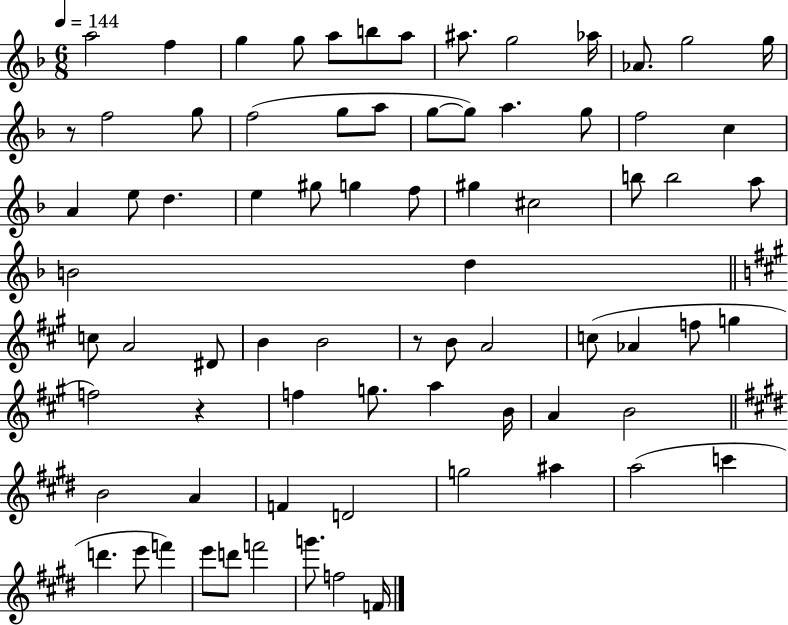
{
  \clef treble
  \numericTimeSignature
  \time 6/8
  \key f \major
  \tempo 4 = 144
  a''2 f''4 | g''4 g''8 a''8 b''8 a''8 | ais''8. g''2 aes''16 | aes'8. g''2 g''16 | \break r8 f''2 g''8 | f''2( g''8 a''8 | g''8~ g''8) a''4. g''8 | f''2 c''4 | \break a'4 e''8 d''4. | e''4 gis''8 g''4 f''8 | gis''4 cis''2 | b''8 b''2 a''8 | \break b'2 d''4 | \bar "||" \break \key a \major c''8 a'2 dis'8 | b'4 b'2 | r8 b'8 a'2 | c''8( aes'4 f''8 g''4 | \break f''2) r4 | f''4 g''8. a''4 b'16 | a'4 b'2 | \bar "||" \break \key e \major b'2 a'4 | f'4 d'2 | g''2 ais''4 | a''2( c'''4 | \break d'''4. e'''8 f'''4) | e'''8 d'''8 f'''2 | g'''8. f''2 f'16 | \bar "|."
}